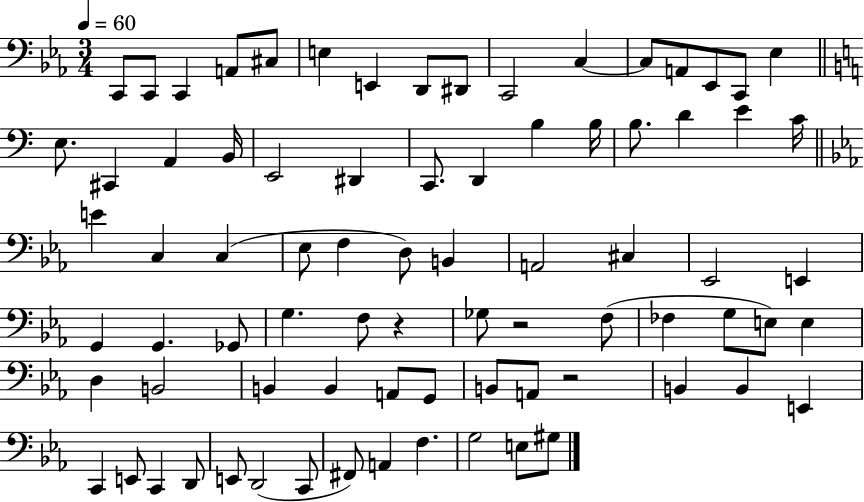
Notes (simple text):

C2/e C2/e C2/q A2/e C#3/e E3/q E2/q D2/e D#2/e C2/h C3/q C3/e A2/e Eb2/e C2/e Eb3/q E3/e. C#2/q A2/q B2/s E2/h D#2/q C2/e. D2/q B3/q B3/s B3/e. D4/q E4/q C4/s E4/q C3/q C3/q Eb3/e F3/q D3/e B2/q A2/h C#3/q Eb2/h E2/q G2/q G2/q. Gb2/e G3/q. F3/e R/q Gb3/e R/h F3/e Fb3/q G3/e E3/e E3/q D3/q B2/h B2/q B2/q A2/e G2/e B2/e A2/e R/h B2/q B2/q E2/q C2/q E2/e C2/q D2/e E2/e D2/h C2/e F#2/e A2/q F3/q. G3/h E3/e G#3/e